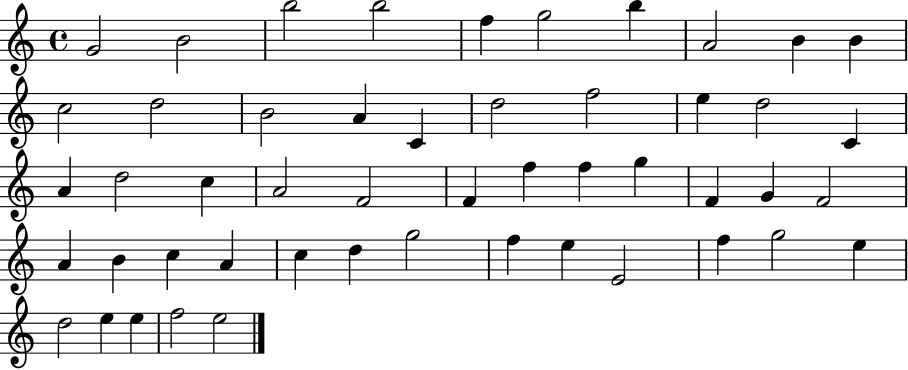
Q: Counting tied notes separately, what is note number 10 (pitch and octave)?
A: B4